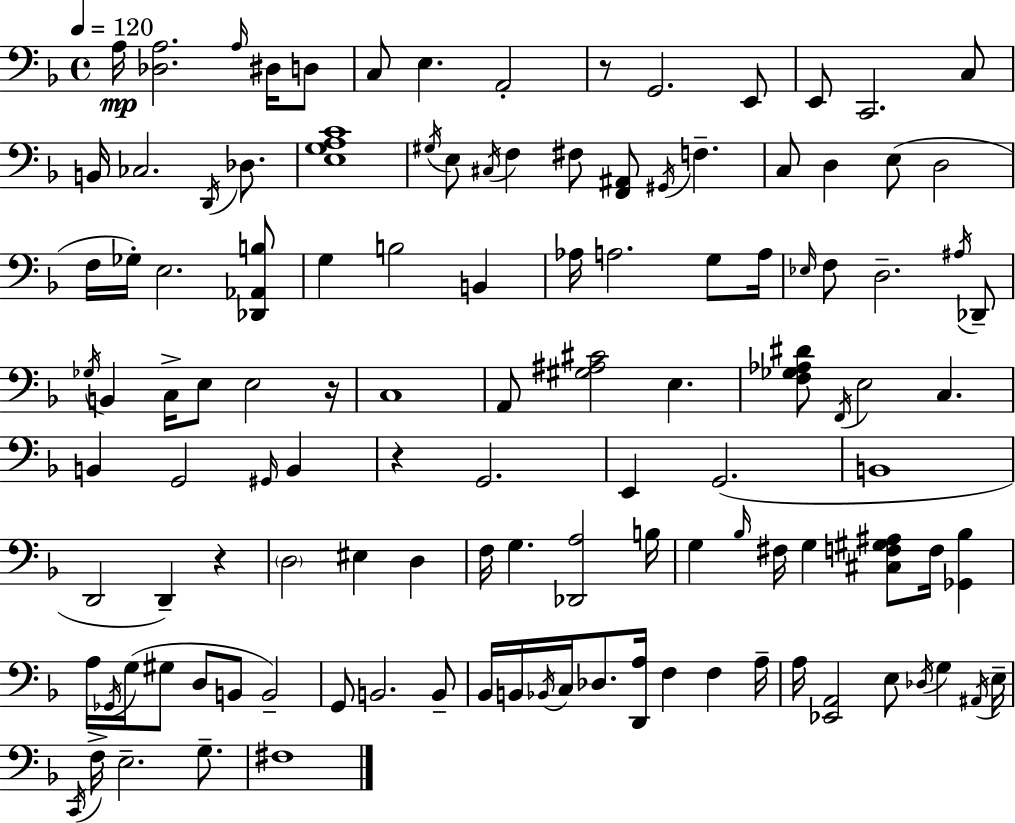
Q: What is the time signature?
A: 4/4